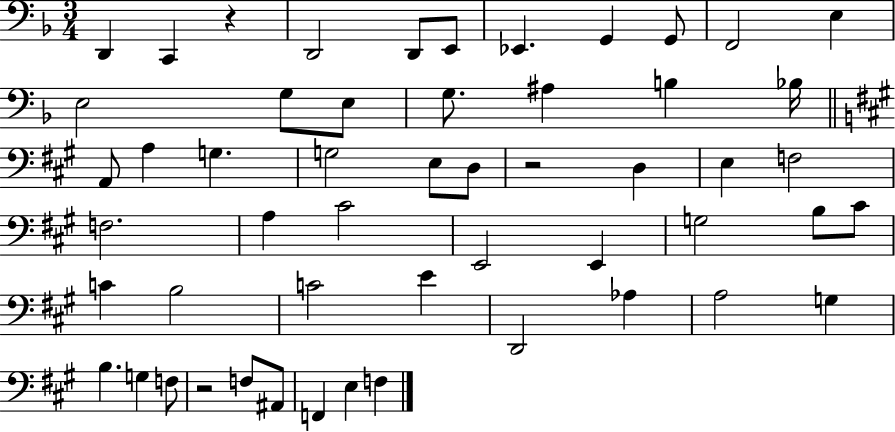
D2/q C2/q R/q D2/h D2/e E2/e Eb2/q. G2/q G2/e F2/h E3/q E3/h G3/e E3/e G3/e. A#3/q B3/q Bb3/s A2/e A3/q G3/q. G3/h E3/e D3/e R/h D3/q E3/q F3/h F3/h. A3/q C#4/h E2/h E2/q G3/h B3/e C#4/e C4/q B3/h C4/h E4/q D2/h Ab3/q A3/h G3/q B3/q. G3/q F3/e R/h F3/e A#2/e F2/q E3/q F3/q